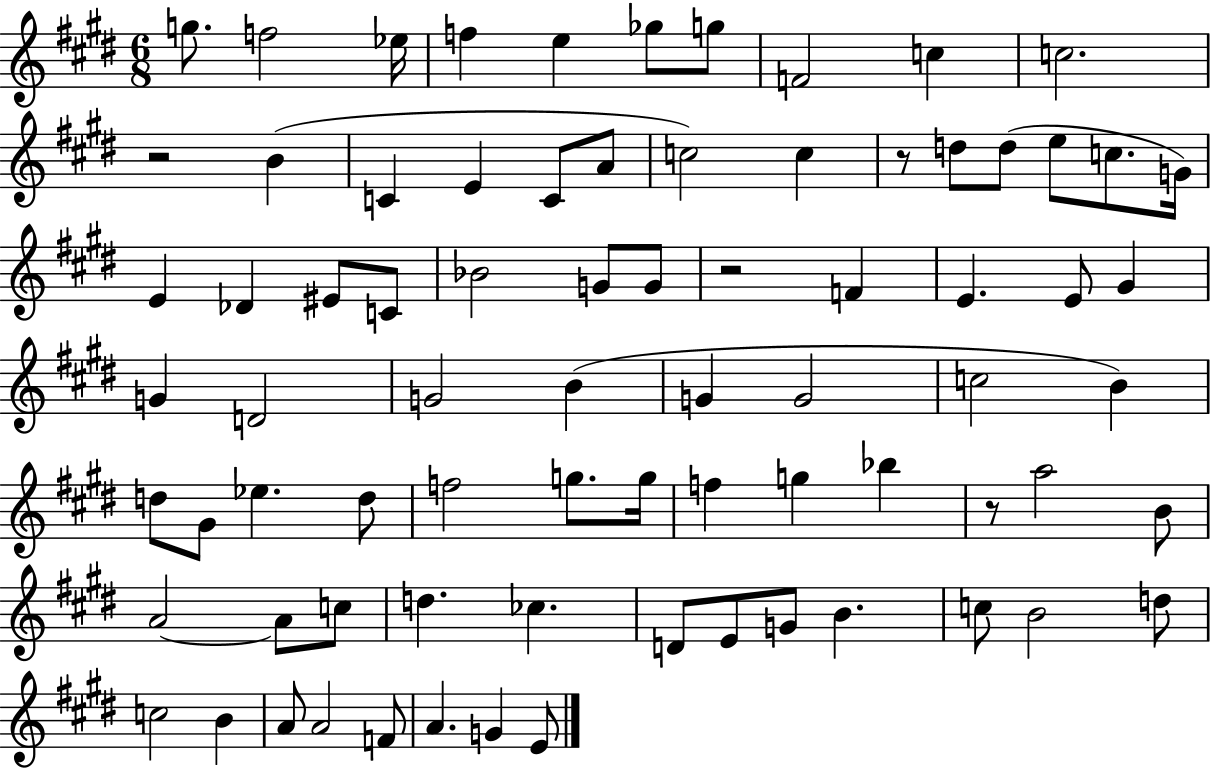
X:1
T:
M:6/8
L:1/8
K:E
=g3/2 =f4 _e/2 | =f2 e2 _g =g | =F4 =c2 | =c6 |
z4 (B2 | =C2 E2 =C A | =c4) =c2 | z =d (=d e =c3/2 =G/2) |
E2 _D2 ^E =C | _B4 =G =G | z4 =F2 | E3 E G2 |
=G2 =D4 | =G4 (B2 | =G2 =G4 | =c4 B2) |
=d G _e3 =d | =f4 =g3/2 =g/2 | =f2 =g2 _b2 | z a4 B |
A4- A =c | =d3 _c3 | =D E =G B3 | =c B4 =d |
=c4 B2 | A A4 =F | A3 =G2 E |]